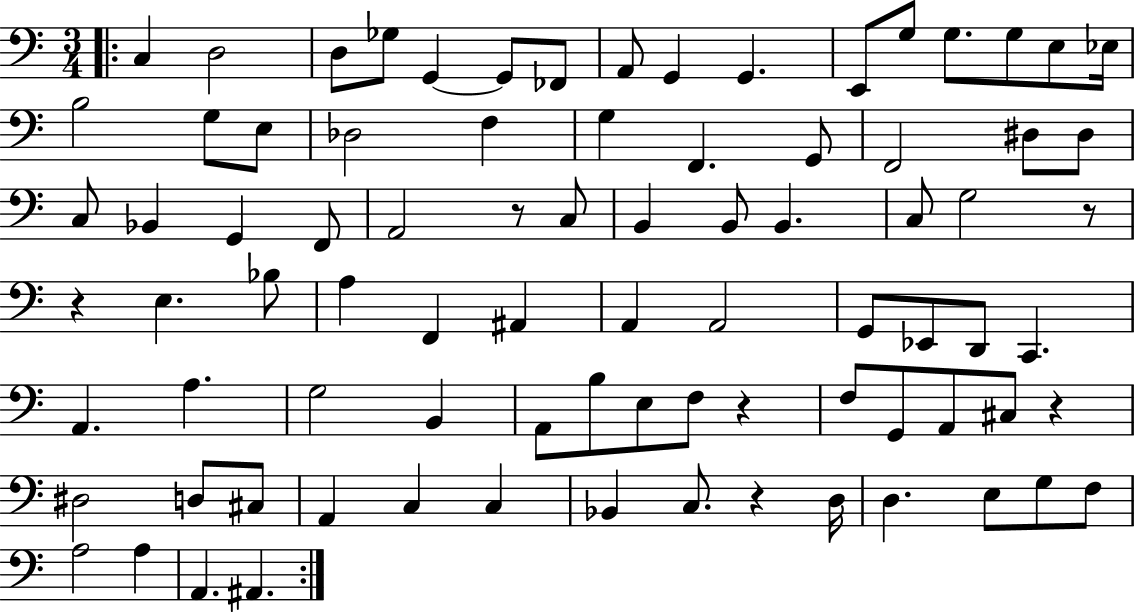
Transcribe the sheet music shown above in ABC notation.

X:1
T:
M:3/4
L:1/8
K:C clef=bass
|: C,2 D,4 | D, _G, =G,,2- =G,, _F,, | A,, G,,2 G,,3 | E,, G, G,3/2 G, E, _E,/2 |
B,4 G, E, | _D,4 F,2 | G,2 F,,3 G,, | F,,4 ^D, ^D, |
C, _B,,2 G,,2 F,, | A,,4 z C, | B,,2 B,, B,,3 | C, G,4 z |
z2 E,3 _B, | A,2 F,,2 ^A,,2 | A,,2 A,,4 | G,, _E,, D,, C,,3 |
A,,3 A,3 | G,4 B,,2 | A,, B, E, F, z2 | F, G,, A,, ^C, z2 |
^D,4 =D, ^C, | A,,2 C,2 C,2 | _B,,2 C,3/2 z2 D,/2 | D,3 E, G, F, |
A,4 A,2 | A,,3 ^A,,3 :|